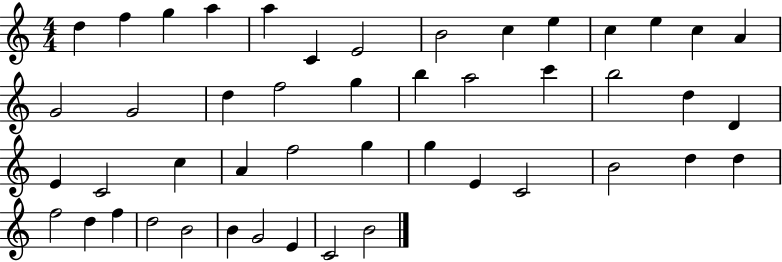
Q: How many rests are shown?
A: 0